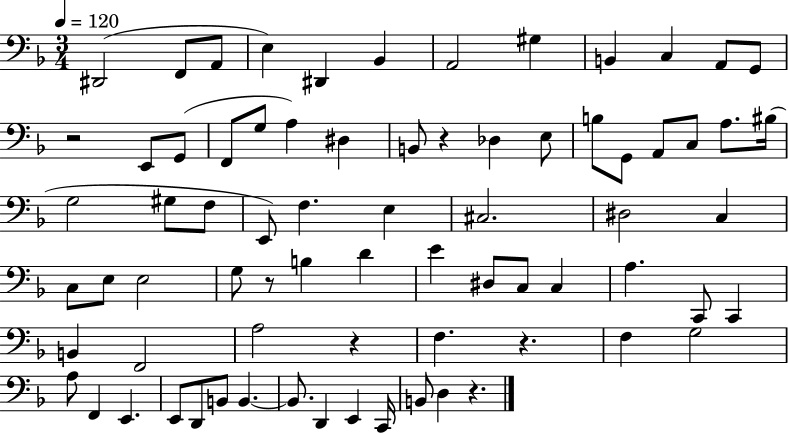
D#2/h F2/e A2/e E3/q D#2/q Bb2/q A2/h G#3/q B2/q C3/q A2/e G2/e R/h E2/e G2/e F2/e G3/e A3/q D#3/q B2/e R/q Db3/q E3/e B3/e G2/e A2/e C3/e A3/e. B#3/s G3/h G#3/e F3/e E2/e F3/q. E3/q C#3/h. D#3/h C3/q C3/e E3/e E3/h G3/e R/e B3/q D4/q E4/q D#3/e C3/e C3/q A3/q. C2/e C2/q B2/q F2/h A3/h R/q F3/q. R/q. F3/q G3/h A3/e F2/q E2/q. E2/e D2/e B2/e B2/q. B2/e. D2/q E2/q C2/s B2/e D3/q R/q.